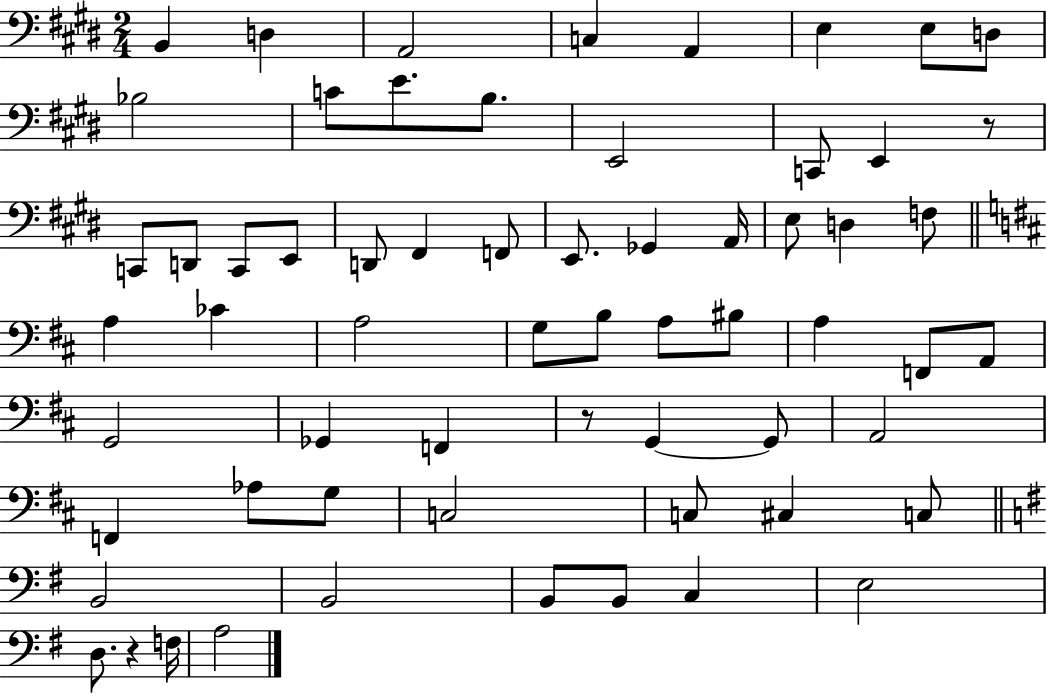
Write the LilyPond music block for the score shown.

{
  \clef bass
  \numericTimeSignature
  \time 2/4
  \key e \major
  b,4 d4 | a,2 | c4 a,4 | e4 e8 d8 | \break bes2 | c'8 e'8. b8. | e,2 | c,8 e,4 r8 | \break c,8 d,8 c,8 e,8 | d,8 fis,4 f,8 | e,8. ges,4 a,16 | e8 d4 f8 | \break \bar "||" \break \key d \major a4 ces'4 | a2 | g8 b8 a8 bis8 | a4 f,8 a,8 | \break g,2 | ges,4 f,4 | r8 g,4~ g,8 | a,2 | \break f,4 aes8 g8 | c2 | c8 cis4 c8 | \bar "||" \break \key g \major b,2 | b,2 | b,8 b,8 c4 | e2 | \break d8. r4 f16 | a2 | \bar "|."
}